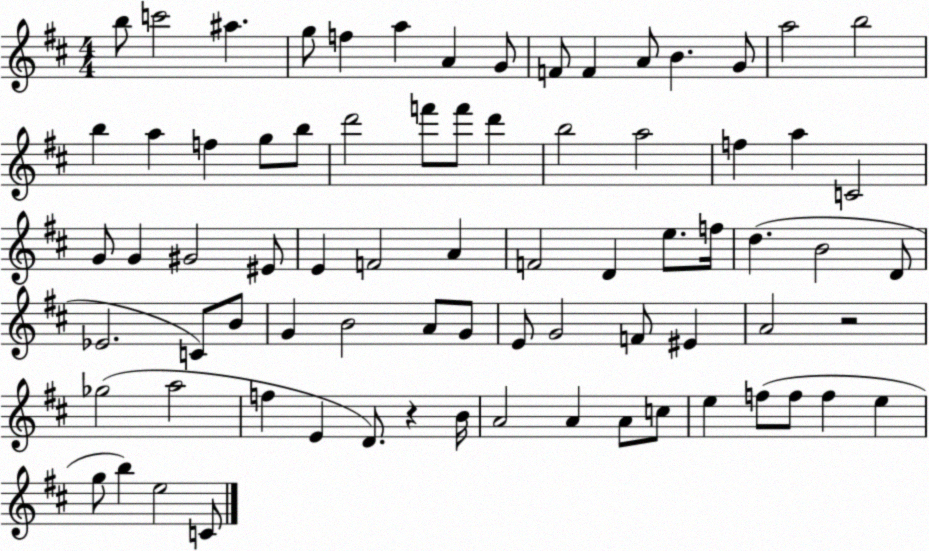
X:1
T:
M:4/4
L:1/8
K:D
b =c'4 ^a3 | g =f2 a2 A2 G | =F =F2 A B3 G | a4 b4 |
b2 a2 =f2 g b | d'4 =f' =f' d'2 | b4 a4 | =f2 a2 =C4 |
G G2 ^G4 ^E | E2 =F4 A2 | =F4 D2 e3/2 =f/2 | (d3 B4 D |
_E6 =C) B | G2 B4 A G | E G4 =F ^E2 | A4 z4 |
(_g4 a4 | =f2 E2 D3/2) z2 B/2 | A4 A2 A =c | e2 (=f =f =f2 e2 |
g b2) e4 =C |]